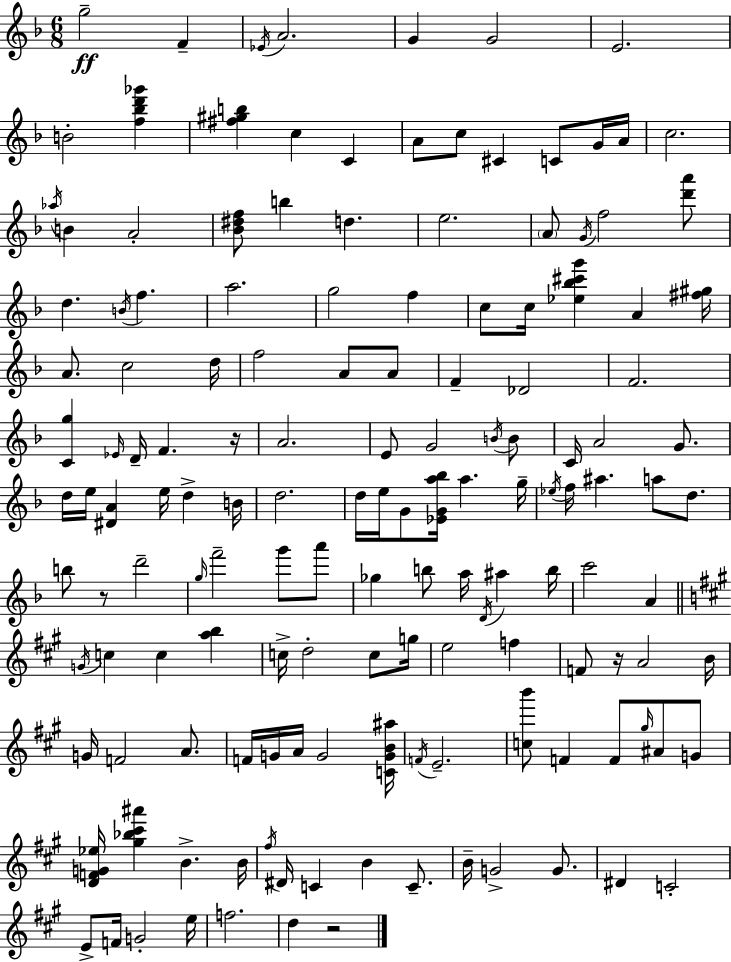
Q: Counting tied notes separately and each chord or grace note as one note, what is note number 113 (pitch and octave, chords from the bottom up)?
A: A4